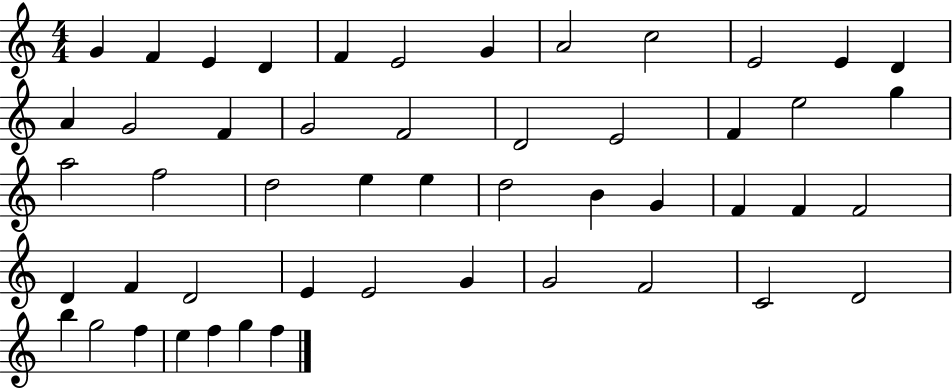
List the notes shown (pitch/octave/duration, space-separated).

G4/q F4/q E4/q D4/q F4/q E4/h G4/q A4/h C5/h E4/h E4/q D4/q A4/q G4/h F4/q G4/h F4/h D4/h E4/h F4/q E5/h G5/q A5/h F5/h D5/h E5/q E5/q D5/h B4/q G4/q F4/q F4/q F4/h D4/q F4/q D4/h E4/q E4/h G4/q G4/h F4/h C4/h D4/h B5/q G5/h F5/q E5/q F5/q G5/q F5/q